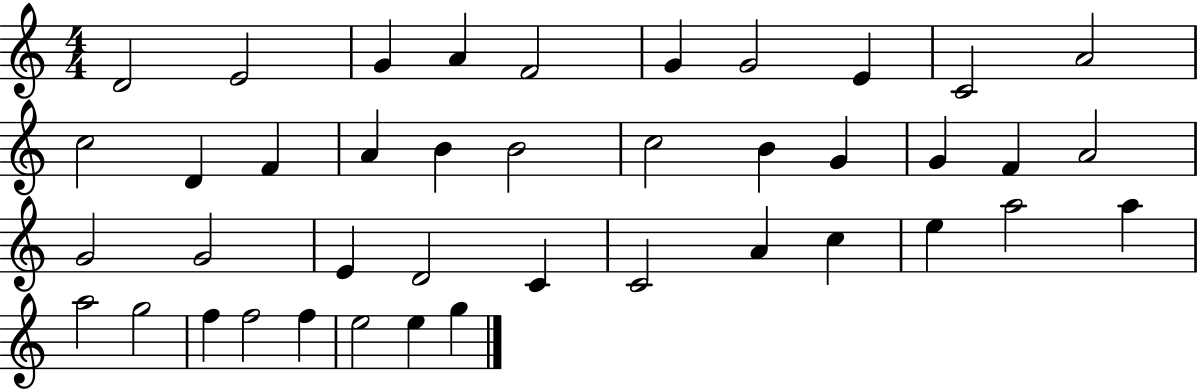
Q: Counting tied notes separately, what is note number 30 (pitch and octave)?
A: C5